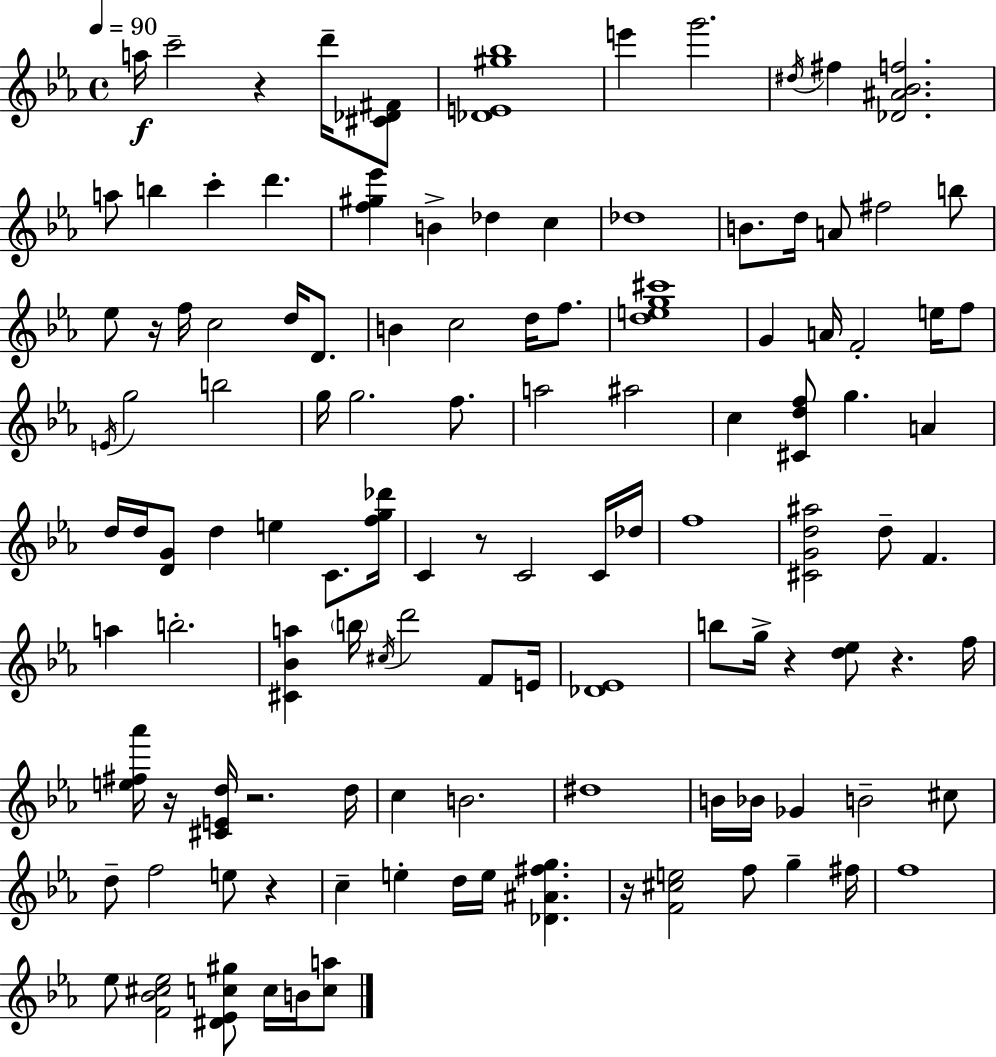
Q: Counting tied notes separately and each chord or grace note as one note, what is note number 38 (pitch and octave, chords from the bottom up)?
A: E5